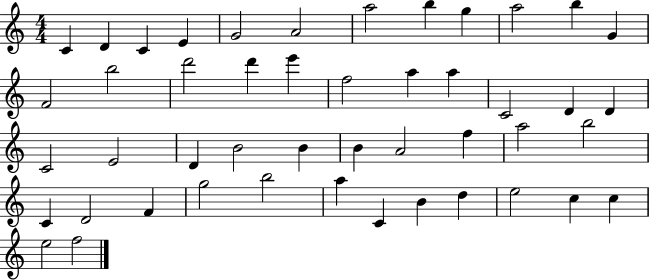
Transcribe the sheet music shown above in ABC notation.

X:1
T:
M:4/4
L:1/8
K:C
C2 D2 C2 E2 | G4 A4 | a4 b2 g2 | a4 b2 G2 |
F4 b4 | d'4 d'2 e'2 | f4 a2 a2 | C4 D2 D2 |
C4 E4 | D2 B4 B2 | B2 A4 f2 | a4 b4 |
C2 D4 F2 | g4 b4 | a2 C2 B2 d2 | e4 c2 c2 |
e4 f4 |]